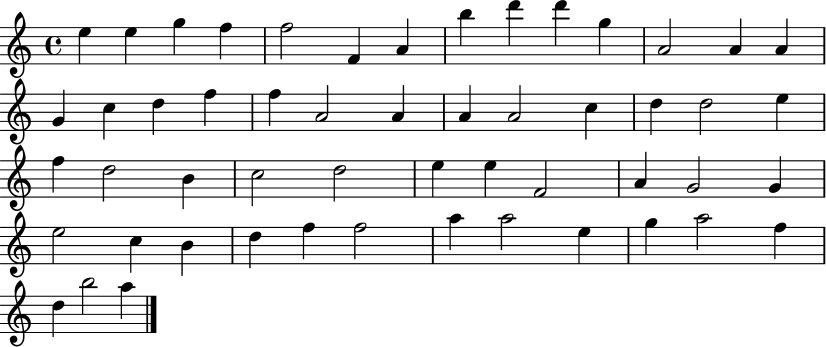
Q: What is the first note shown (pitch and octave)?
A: E5